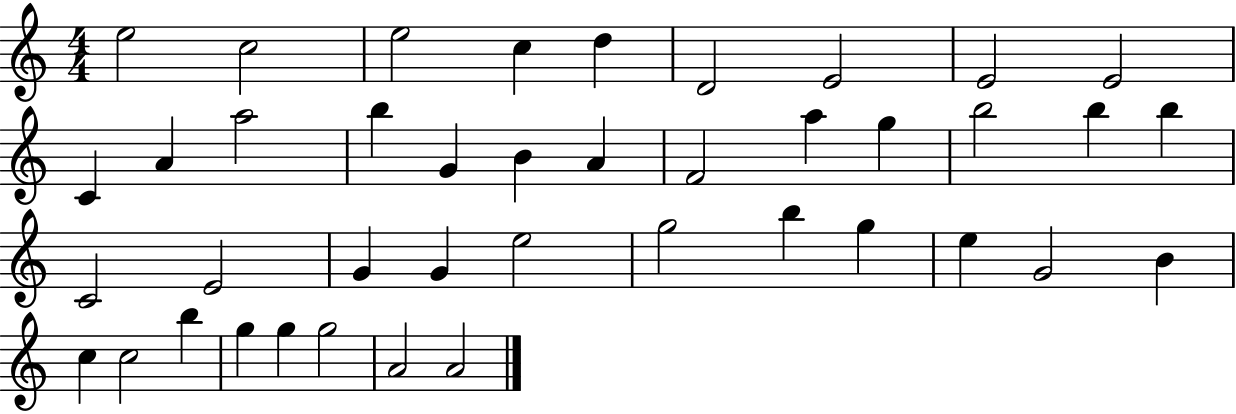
E5/h C5/h E5/h C5/q D5/q D4/h E4/h E4/h E4/h C4/q A4/q A5/h B5/q G4/q B4/q A4/q F4/h A5/q G5/q B5/h B5/q B5/q C4/h E4/h G4/q G4/q E5/h G5/h B5/q G5/q E5/q G4/h B4/q C5/q C5/h B5/q G5/q G5/q G5/h A4/h A4/h